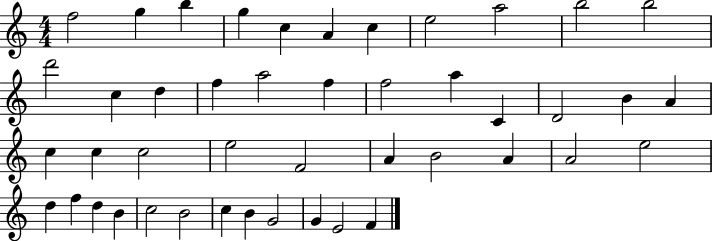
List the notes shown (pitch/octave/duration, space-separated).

F5/h G5/q B5/q G5/q C5/q A4/q C5/q E5/h A5/h B5/h B5/h D6/h C5/q D5/q F5/q A5/h F5/q F5/h A5/q C4/q D4/h B4/q A4/q C5/q C5/q C5/h E5/h F4/h A4/q B4/h A4/q A4/h E5/h D5/q F5/q D5/q B4/q C5/h B4/h C5/q B4/q G4/h G4/q E4/h F4/q